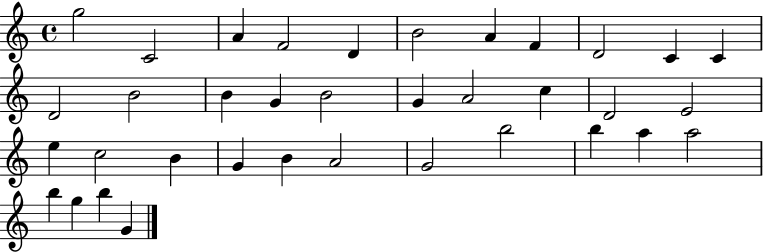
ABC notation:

X:1
T:
M:C
L:1/8
K:C
g4 C4 | A2 F4 D2 | B4 A2 F2 | D4 C2 C2 |
D4 B4 | B2 G2 B4 | G2 A4 c2 | D4 E4 |
e2 c4 B2 | G2 B2 A4 | G4 b4 | b2 a2 a4 |
b2 g2 b2 G2 |]